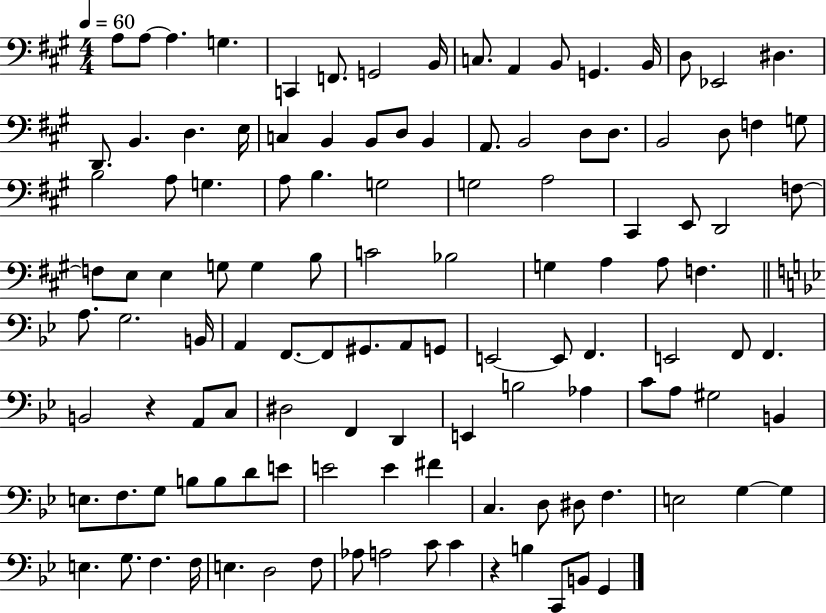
A3/e A3/e A3/q. G3/q. C2/q F2/e. G2/h B2/s C3/e. A2/q B2/e G2/q. B2/s D3/e Eb2/h D#3/q. D2/e. B2/q. D3/q. E3/s C3/q B2/q B2/e D3/e B2/q A2/e. B2/h D3/e D3/e. B2/h D3/e F3/q G3/e B3/h A3/e G3/q. A3/e B3/q. G3/h G3/h A3/h C#2/q E2/e D2/h F3/e F3/e E3/e E3/q G3/e G3/q B3/e C4/h Bb3/h G3/q A3/q A3/e F3/q. A3/e. G3/h. B2/s A2/q F2/e. F2/e G#2/e. A2/e G2/e E2/h E2/e F2/q. E2/h F2/e F2/q. B2/h R/q A2/e C3/e D#3/h F2/q D2/q E2/q B3/h Ab3/q C4/e A3/e G#3/h B2/q E3/e. F3/e. G3/e B3/e B3/e D4/e E4/e E4/h E4/q F#4/q C3/q. D3/e D#3/e F3/q. E3/h G3/q G3/q E3/q. G3/e. F3/q. F3/s E3/q. D3/h F3/e Ab3/e A3/h C4/e C4/q R/q B3/q C2/e B2/e G2/q